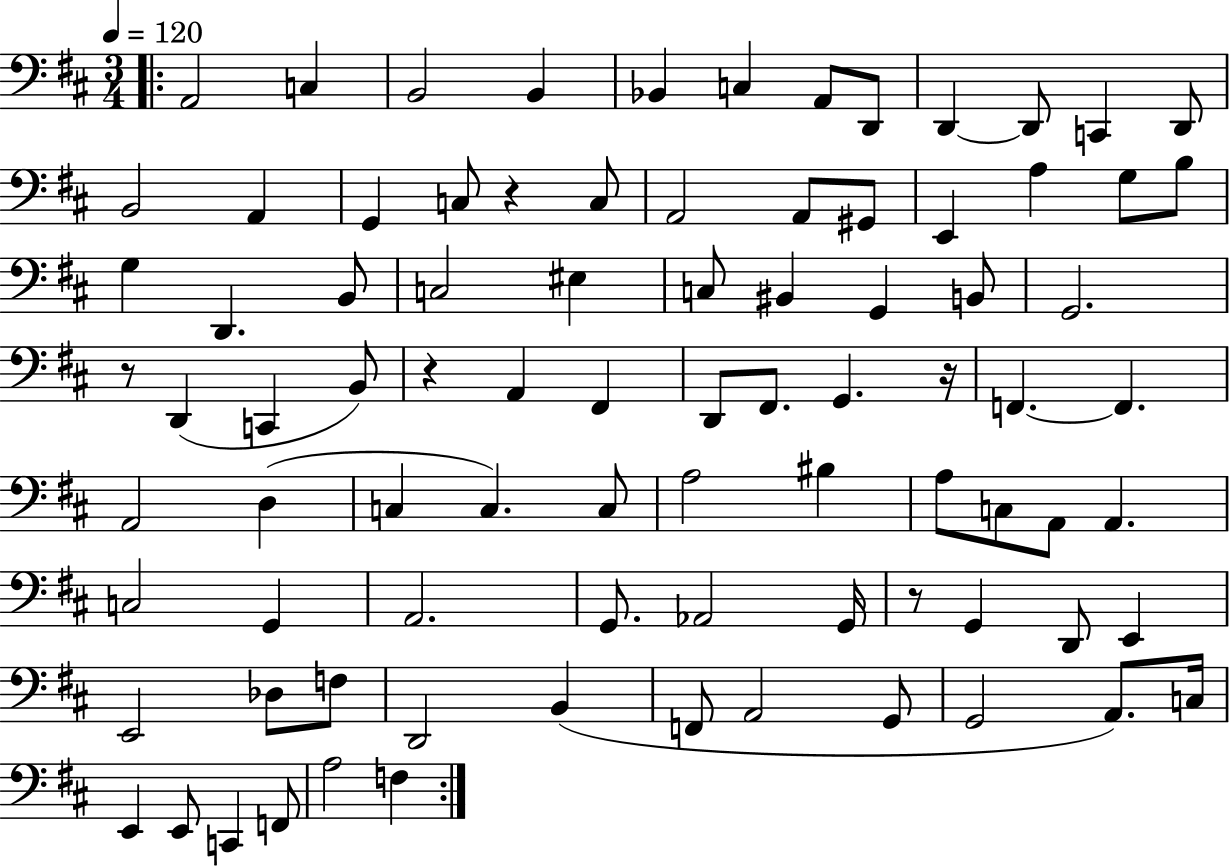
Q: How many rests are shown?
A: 5